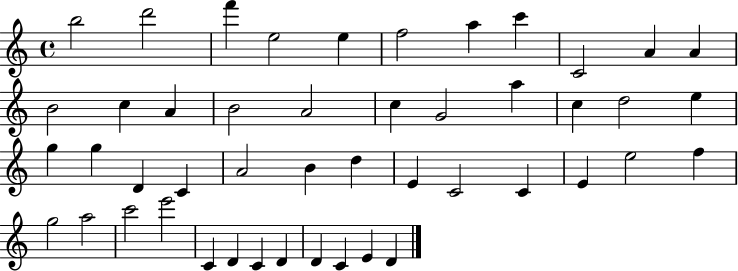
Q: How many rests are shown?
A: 0